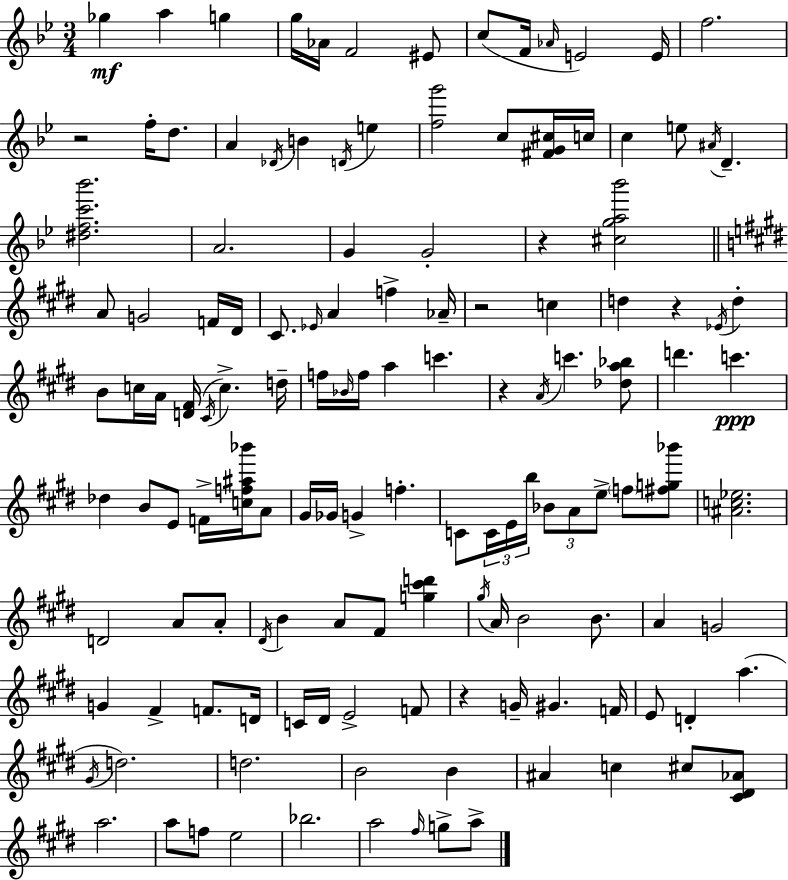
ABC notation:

X:1
T:
M:3/4
L:1/8
K:Gm
!mf!_g2 a2 =g2 | g/2 _A/2 F4 ^E | (c F/2 {_A/2} =E4) =E/2 | f6 |
z4 .f/2 d3/2 | A2 {/_D/2} =B2 {/=D/2} =e2 | [fg']4 c [^FG^c]/2 =c/2 | c2 =e {/^A/2} !tenuto!D3 |
[^dfc'b']6 | A6 | G2 .G4 | z2 [^cgab']4 ||
K:E
A =G4 =F/2 D/2 | C3/2 {_E/2} A2 !accent!=f2 !tenuto!_A/2 | z4 =c2 | =d2 z2 {/_E/2} .=d2 |
B =c/2 A/2 ([=DF]/2 {/^C/2} !accent!=c3) !tenuto!=d/2 | =f/2 {_B/2} =f/2 a2 =c'3 | z2 {/A/2} =c'3 [_da_b] | =d'3 !ppp!=c'3 |
_d2 B E !accent!=F/2 [=c=f^a_b']/2 =A | G/2 _G/2 !accent!=G2 .=f3 | =C (3=C/2 E/2 b/2 (3_B A !accent!e =f [^f=g_b'] | [^A=c_e]6 |
=D4 A .A | {/D/2} B2 A F [=gc'=d']2 | {/g/2} A/2 B4 B3/2 | A2 =G4 |
=G2 !accent!F2 =F3/2 =D/2 | =C/2 D/2 !accent!E4 =F | z2 !tenuto!=G/2 ^G3 =F/2 | E .=D2 (a3 |
{/G/2} =d6) | =d6 | B4 B2 | ^A2 =c2 ^c [^CD_A] |
a6 | a =f e4 | _b6 | a4 {f/2} !accent!=g !accent!a |]